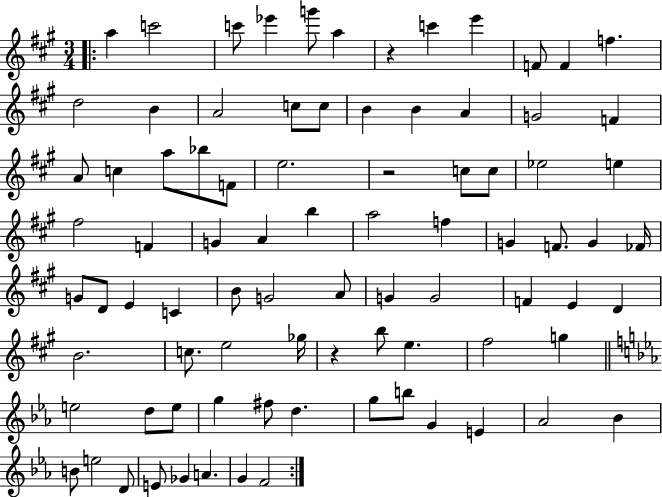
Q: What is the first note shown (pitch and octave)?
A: A5